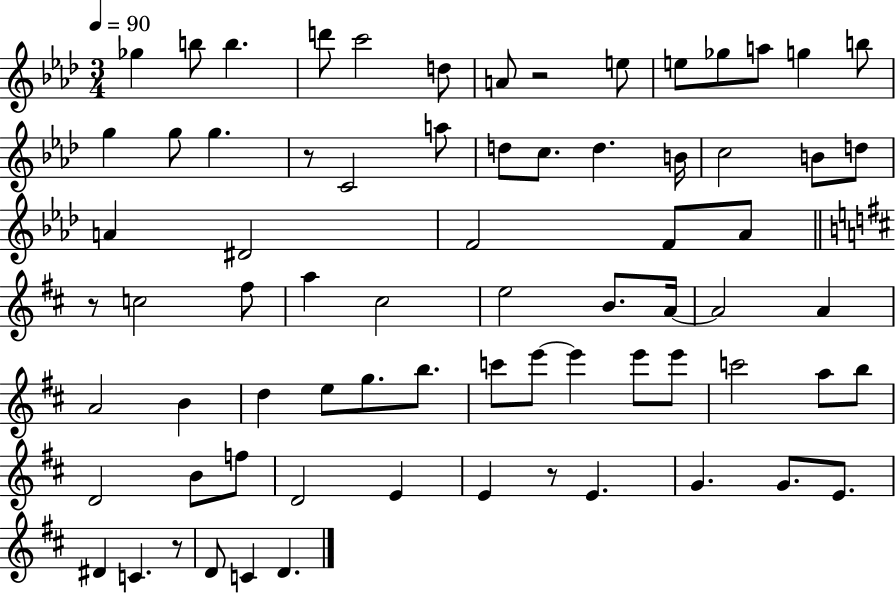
{
  \clef treble
  \numericTimeSignature
  \time 3/4
  \key aes \major
  \tempo 4 = 90
  ges''4 b''8 b''4. | d'''8 c'''2 d''8 | a'8 r2 e''8 | e''8 ges''8 a''8 g''4 b''8 | \break g''4 g''8 g''4. | r8 c'2 a''8 | d''8 c''8. d''4. b'16 | c''2 b'8 d''8 | \break a'4 dis'2 | f'2 f'8 aes'8 | \bar "||" \break \key d \major r8 c''2 fis''8 | a''4 cis''2 | e''2 b'8. a'16~ | a'2 a'4 | \break a'2 b'4 | d''4 e''8 g''8. b''8. | c'''8 e'''8~ e'''4 e'''8 e'''8 | c'''2 a''8 b''8 | \break d'2 b'8 f''8 | d'2 e'4 | e'4 r8 e'4. | g'4. g'8. e'8. | \break dis'4 c'4. r8 | d'8 c'4 d'4. | \bar "|."
}